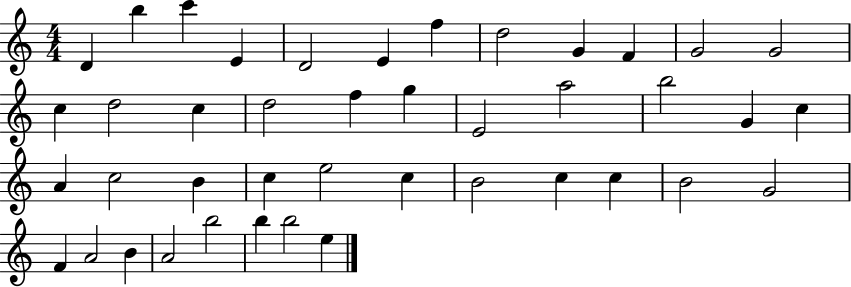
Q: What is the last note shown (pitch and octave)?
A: E5